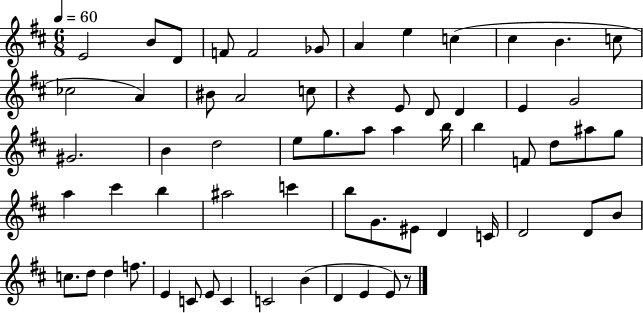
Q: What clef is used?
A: treble